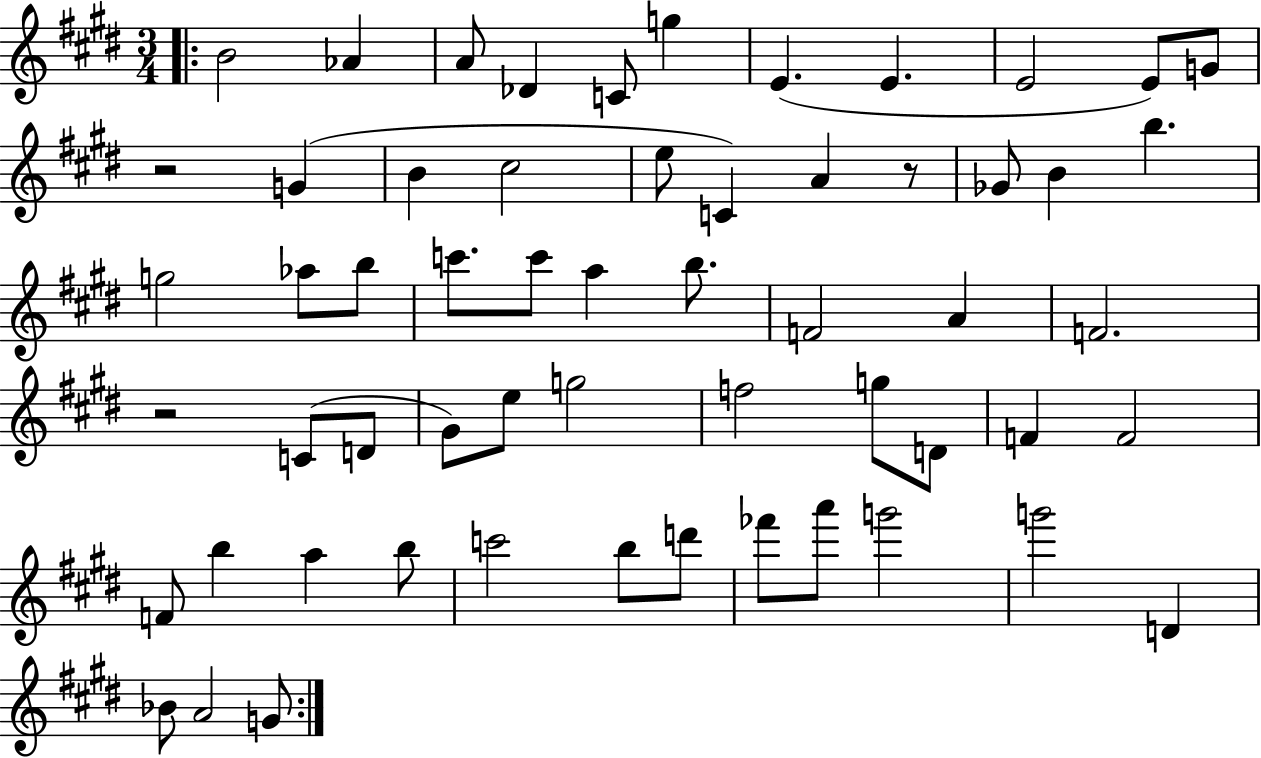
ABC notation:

X:1
T:
M:3/4
L:1/8
K:E
|: B4 _A2 | A _D2 =C =g2 | (E3 E3 | E4 E) =G |
z4 (=G2 | B2 c4 | e =C2) A2 z | _G B2 b3 |
=g4 _a b | =c'3/2 =c' a2 b3/2 | =F4 A2 | =F6 |
z4 (=C =D | G) e =g4 | =f4 =g =D | =F2 =F4 |
=F b2 a2 b | =c'4 b =d' | _f' a' =g'4 | =g'4 =D2 |
_B A4 =G :|